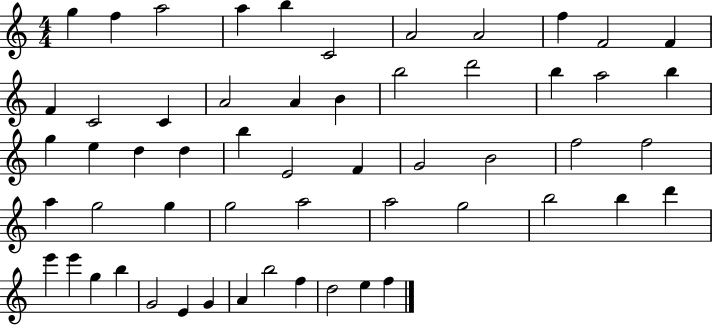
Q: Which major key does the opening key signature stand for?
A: C major